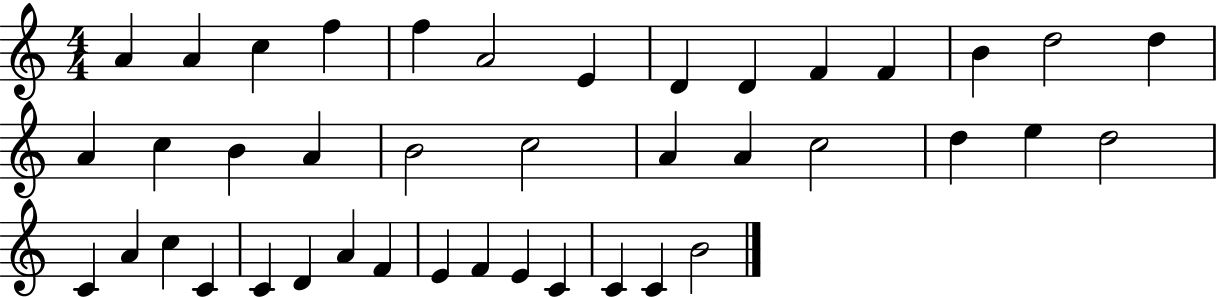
{
  \clef treble
  \numericTimeSignature
  \time 4/4
  \key c \major
  a'4 a'4 c''4 f''4 | f''4 a'2 e'4 | d'4 d'4 f'4 f'4 | b'4 d''2 d''4 | \break a'4 c''4 b'4 a'4 | b'2 c''2 | a'4 a'4 c''2 | d''4 e''4 d''2 | \break c'4 a'4 c''4 c'4 | c'4 d'4 a'4 f'4 | e'4 f'4 e'4 c'4 | c'4 c'4 b'2 | \break \bar "|."
}